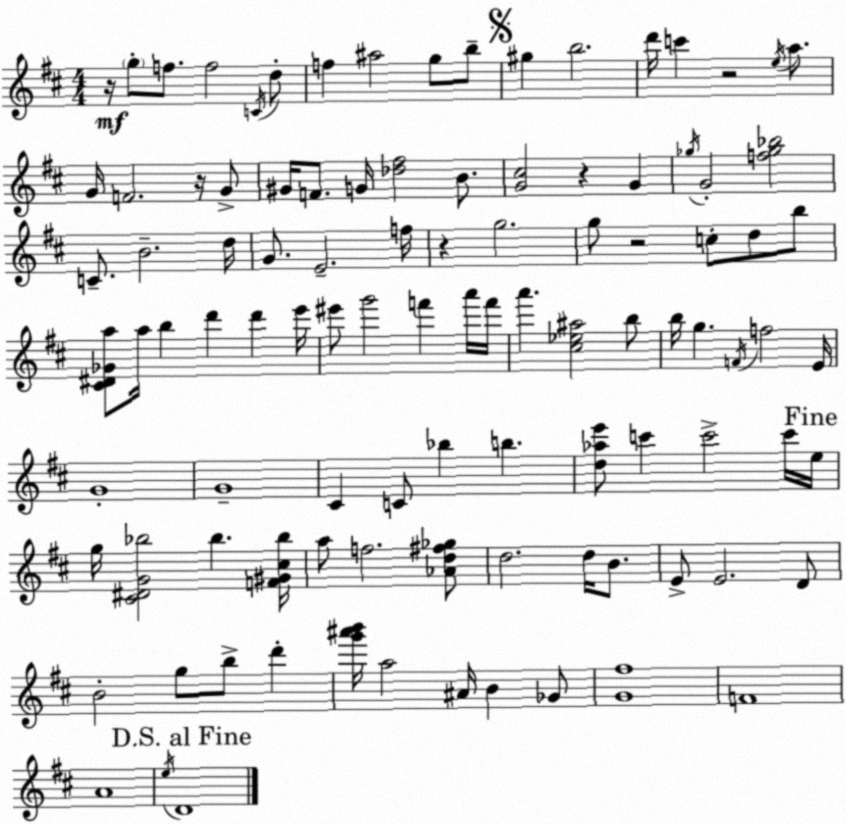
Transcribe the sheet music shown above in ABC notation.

X:1
T:
M:4/4
L:1/8
K:D
!mf!z/2 .g =f3/2 =f4 {/=C/2} .d | =f2 ^a4 g !tenuto!b !segno!| ^g2 b6 | d'/2 =c'2 z4 {/e/2} a3/2 |
G/2 =F6 z/2 !accent!G | ^G/2 =F3/2 =G/2 [_d^f]4 B3/2 | [Gc]4 z2 G2 | {/_g/2} .=G4 [=f_g_b]4 |
!tenuto!=C3/2 !tenuto!B6 d/2 | G3/2 !tenuto!E6 =f/2 | z2 g6 | g z4 .=c d b |
[C^D_Ga] a/2 b2 =d'2 =d'2 e'/2 | ^e' g'4 =f'2 a'/2 =f'/2 | a'3 [c_e^a]4 b | b/2 g3 {/=F/2} =f4 E/2 |
.G8 | !tenuto!G8 | C2 =C _b2 =b3 | [d_ae'] =c'2 !accent!=c'4 =c'/2 e/2 "^Fine"|
g/2 [C^DG_b]4 _b3 [=F^Gc_b]/2 | a =f6 [_Ad^f_g] | d6 d/2 B3/2 | !accent!E E6 D |
.B4 g !accent!b .d'2 | [g'^a'b']/2 =a4 ^A/2 B2 _G | [Gf]8 | =F8 |
A8 | {/e/2} D8 "^D.S. al Fine"|]